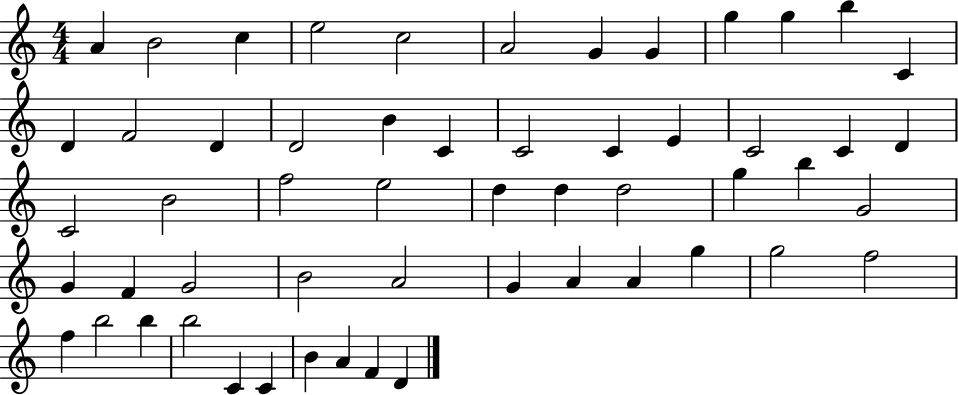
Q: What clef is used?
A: treble